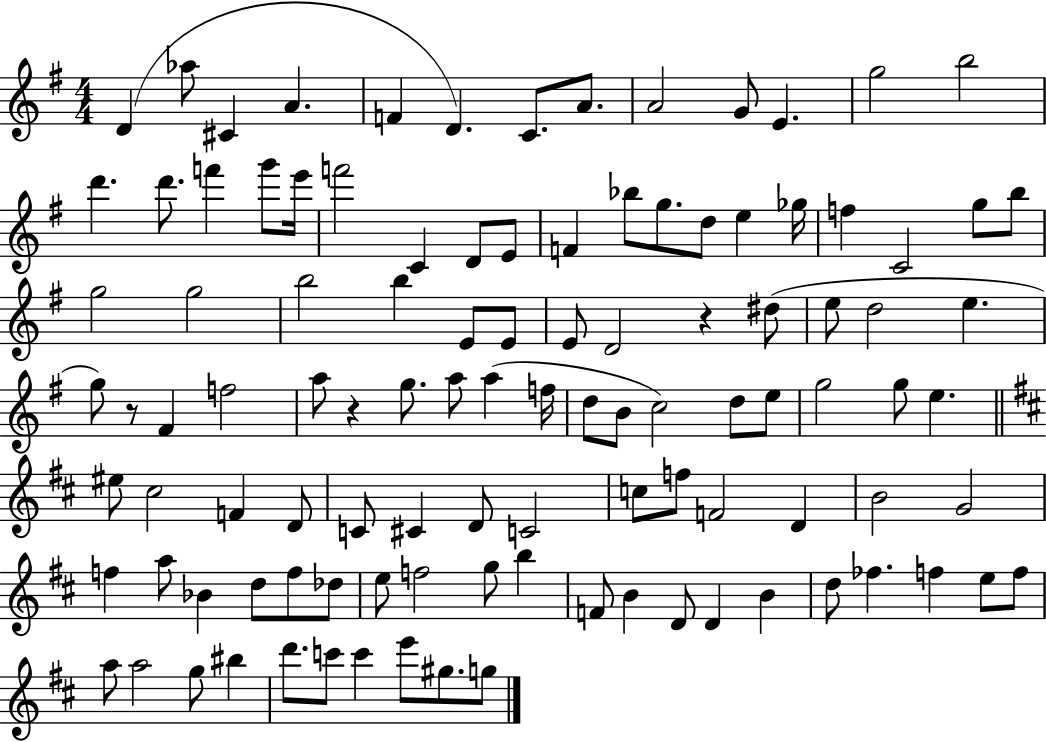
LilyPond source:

{
  \clef treble
  \numericTimeSignature
  \time 4/4
  \key g \major
  d'4( aes''8 cis'4 a'4. | f'4 d'4.) c'8. a'8. | a'2 g'8 e'4. | g''2 b''2 | \break d'''4. d'''8. f'''4 g'''8 e'''16 | f'''2 c'4 d'8 e'8 | f'4 bes''8 g''8. d''8 e''4 ges''16 | f''4 c'2 g''8 b''8 | \break g''2 g''2 | b''2 b''4 e'8 e'8 | e'8 d'2 r4 dis''8( | e''8 d''2 e''4. | \break g''8) r8 fis'4 f''2 | a''8 r4 g''8. a''8 a''4( f''16 | d''8 b'8 c''2) d''8 e''8 | g''2 g''8 e''4. | \break \bar "||" \break \key d \major eis''8 cis''2 f'4 d'8 | c'8 cis'4 d'8 c'2 | c''8 f''8 f'2 d'4 | b'2 g'2 | \break f''4 a''8 bes'4 d''8 f''8 des''8 | e''8 f''2 g''8 b''4 | f'8 b'4 d'8 d'4 b'4 | d''8 fes''4. f''4 e''8 f''8 | \break a''8 a''2 g''8 bis''4 | d'''8. c'''8 c'''4 e'''8 gis''8. g''8 | \bar "|."
}